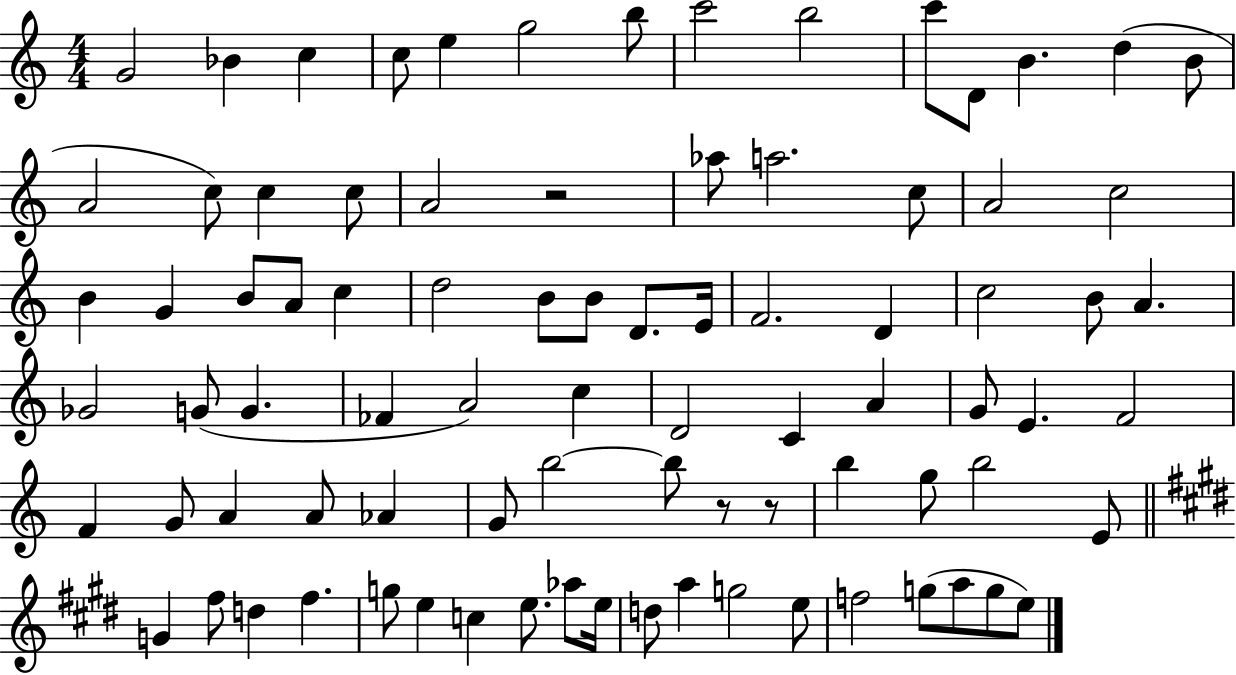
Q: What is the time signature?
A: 4/4